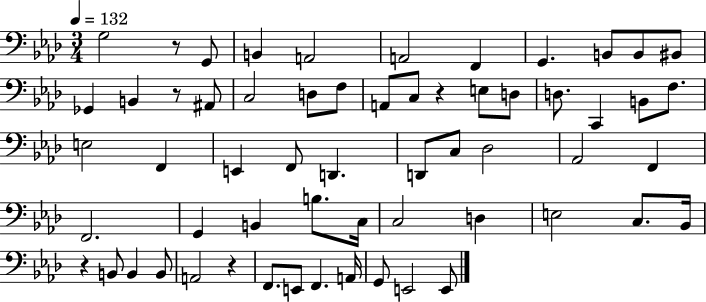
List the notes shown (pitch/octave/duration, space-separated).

G3/h R/e G2/e B2/q A2/h A2/h F2/q G2/q. B2/e B2/e B#2/e Gb2/q B2/q R/e A#2/e C3/h D3/e F3/e A2/e C3/e R/q E3/e D3/e D3/e. C2/q B2/e F3/e. E3/h F2/q E2/q F2/e D2/q. D2/e C3/e Db3/h Ab2/h F2/q F2/h. G2/q B2/q B3/e. C3/s C3/h D3/q E3/h C3/e. Bb2/s R/q B2/e B2/q B2/e A2/h R/q F2/e. E2/e F2/q. A2/s G2/e E2/h E2/e